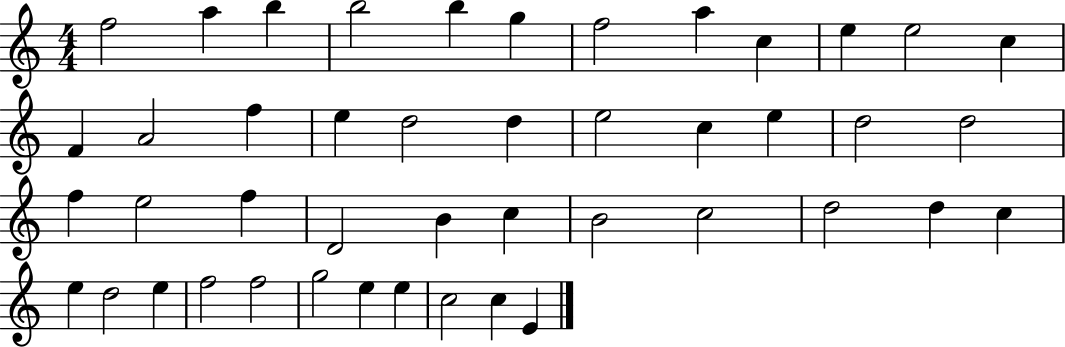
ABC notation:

X:1
T:
M:4/4
L:1/8
K:C
f4 a2 b2 | b4 b2 g2 | f4 a2 c2 | e2 e4 c2 |
F2 A4 f2 | e2 d4 d2 | e4 c2 e2 | d4 d4 |
f2 e4 f2 | D4 B2 c2 | B4 c4 | d4 d2 c2 |
e2 d4 e2 | f4 f4 | g4 e2 e2 | c4 c2 E2 |]